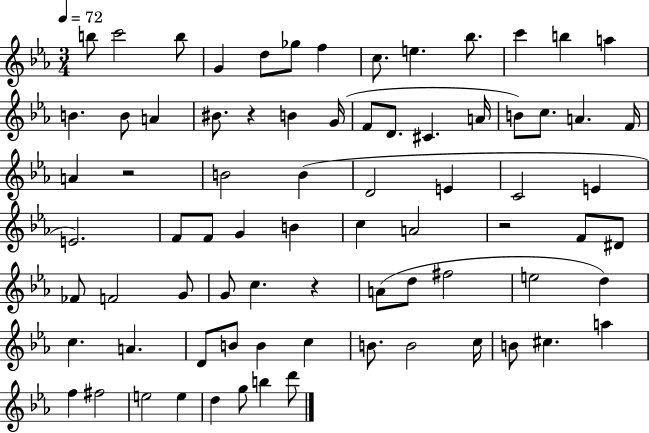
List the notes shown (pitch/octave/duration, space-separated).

B5/e C6/h B5/e G4/q D5/e Gb5/e F5/q C5/e. E5/q. Bb5/e. C6/q B5/q A5/q B4/q. B4/e A4/q B#4/e. R/q B4/q G4/s F4/e D4/e. C#4/q. A4/s B4/e C5/e. A4/q. F4/s A4/q R/h B4/h B4/q D4/h E4/q C4/h E4/q E4/h. F4/e F4/e G4/q B4/q C5/q A4/h R/h F4/e D#4/e Fb4/e F4/h G4/e G4/e C5/q. R/q A4/e D5/e F#5/h E5/h D5/q C5/q. A4/q. D4/e B4/e B4/q C5/q B4/e. B4/h C5/s B4/e C#5/q. A5/q F5/q F#5/h E5/h E5/q D5/q G5/e B5/q D6/e